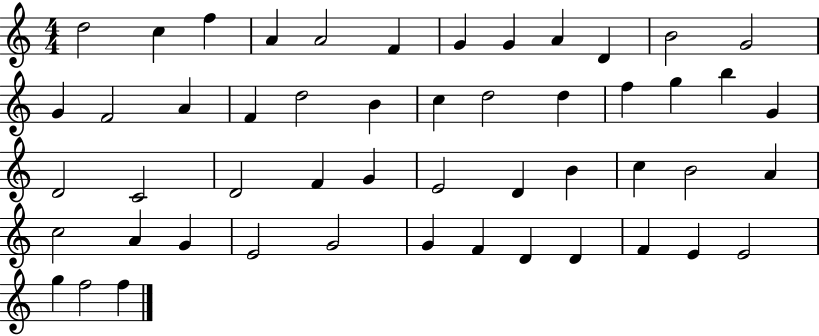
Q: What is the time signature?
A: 4/4